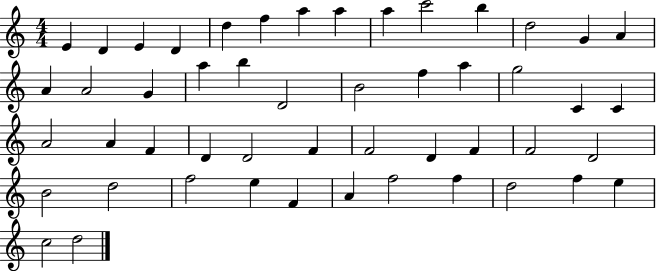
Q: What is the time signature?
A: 4/4